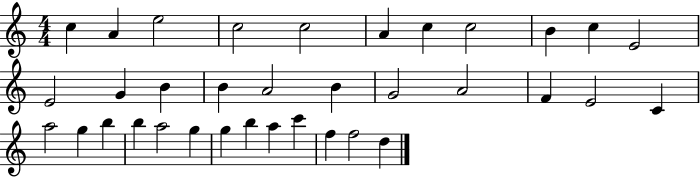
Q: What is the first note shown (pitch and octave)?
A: C5